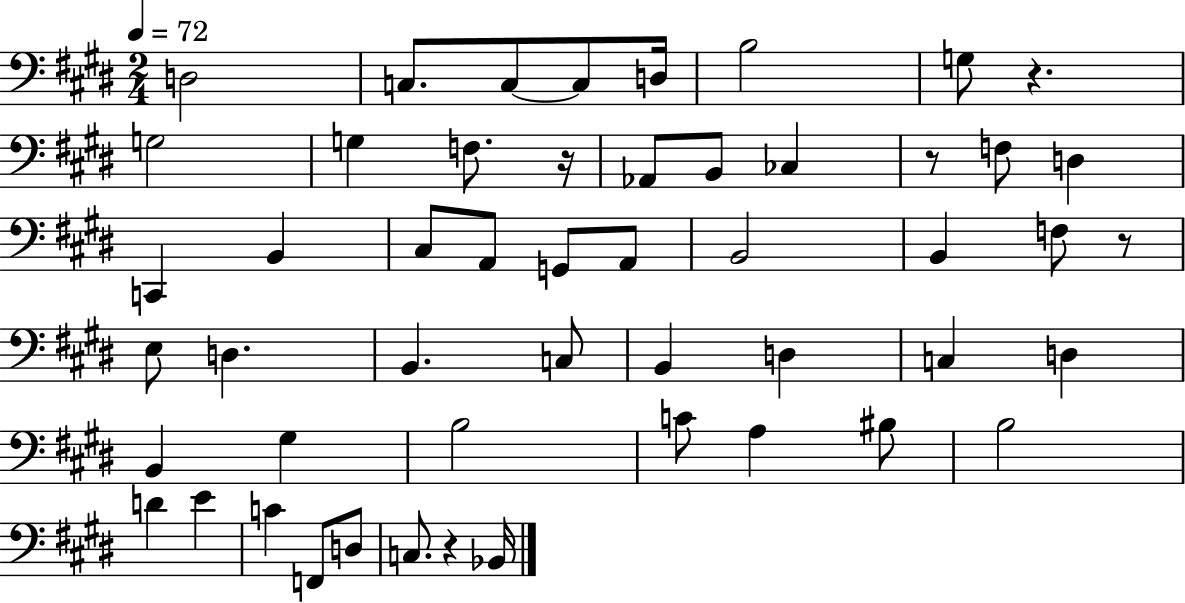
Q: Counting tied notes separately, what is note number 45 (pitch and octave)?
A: C3